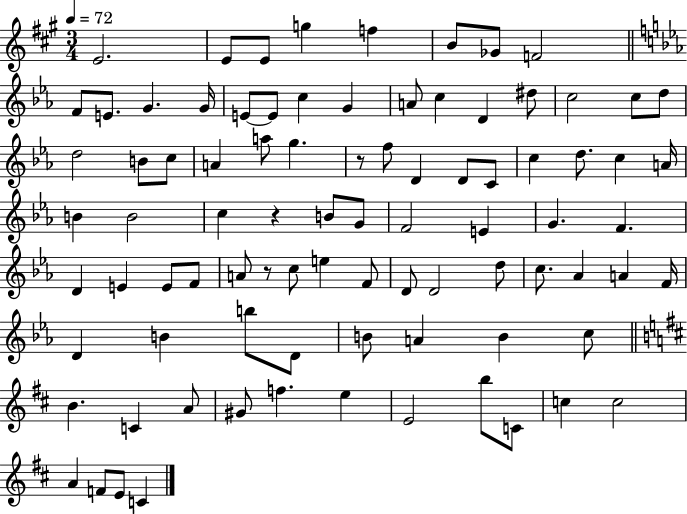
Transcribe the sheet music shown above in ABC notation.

X:1
T:
M:3/4
L:1/8
Q:1/4=72
K:A
E6 | E E =g2 =f2 | B _G =F4 ||
K:Cm
F =E3/2 G3 G/2 | =E- =E c2 G2 | =A c2 D2 ^d | c4 c d |
d4 =B c | =A2 =a g3 | z f D2 D C | c2 d3/2 c2 =A/2 |
=B2 =B4 | c2 z2 =B G | F4 =E2 | G3 F3 |
D2 =E2 =E F | =A z c =e2 F | D D4 d | c3/2 A2 =A2 F/2 |
D2 =B2 =b D | =B =A2 =B2 c ||
K:D
B3 =C2 A | ^G =f3 e2 | E4 b =C | =c2 =c4 |
A2 =F E =C2 |]